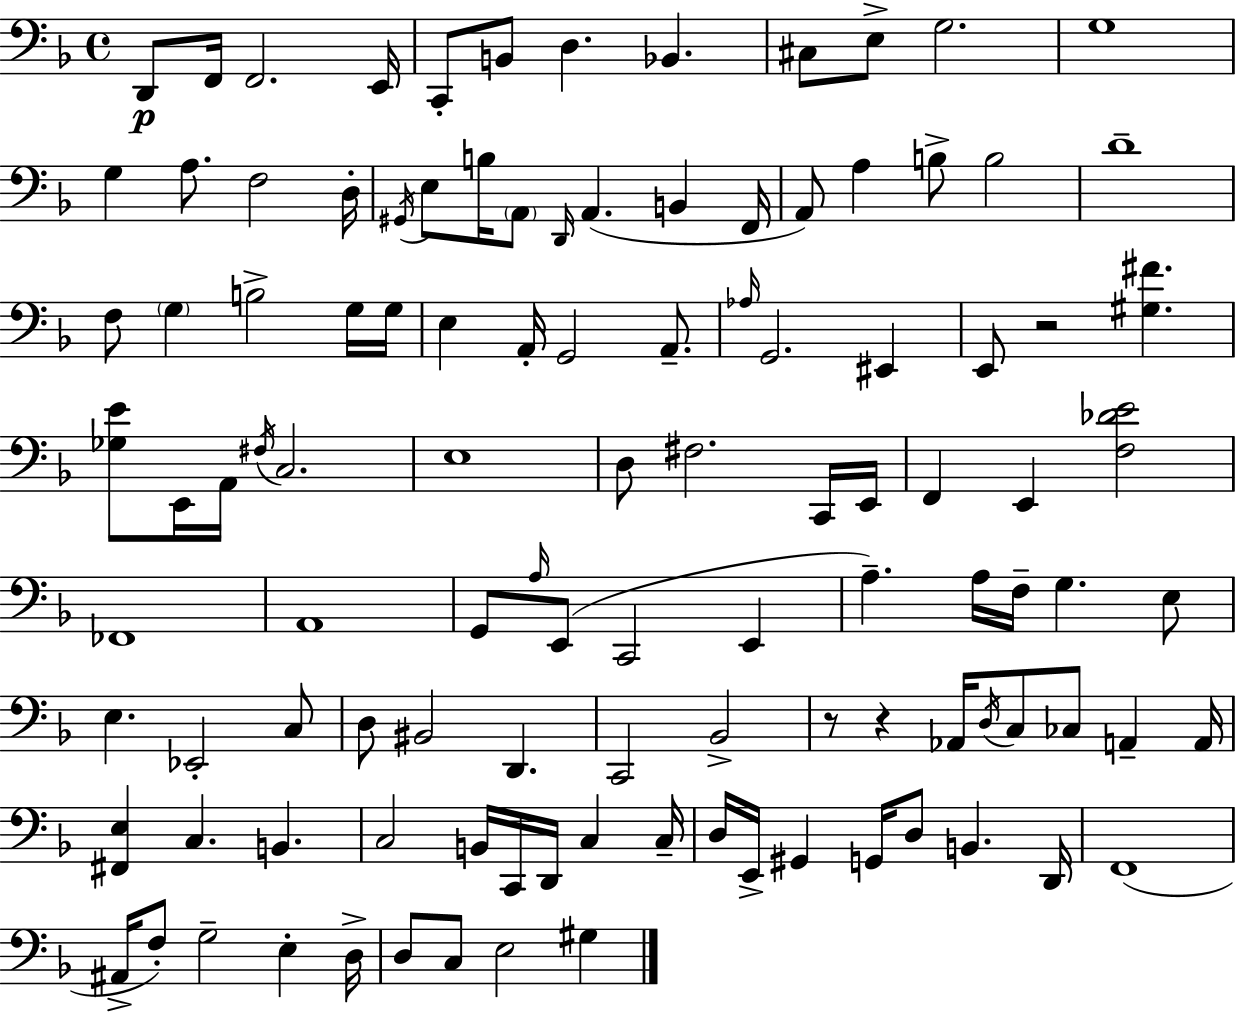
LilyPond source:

{
  \clef bass
  \time 4/4
  \defaultTimeSignature
  \key d \minor
  d,8\p f,16 f,2. e,16 | c,8-. b,8 d4. bes,4. | cis8 e8-> g2. | g1 | \break g4 a8. f2 d16-. | \acciaccatura { gis,16 } e8 b16 \parenthesize a,8 \grace { d,16 } a,4.( b,4 f,16 | a,8) a4 b8-> b2 | d'1-- | \break f8 \parenthesize g4 b2-> g16 g16 | e4 a,16-. g,2 a,8.-- | \grace { aes16 } g,2. eis,4 | e,8 r2 <gis fis'>4. | \break <ges e'>8 e,16 a,16 \acciaccatura { fis16 } c2. | e1 | d8 fis2. c,16 e,16 | f,4 e,4 <f des' e'>2 | \break fes,1 | a,1 | g,8 \grace { a16 }( e,8 c,2 e,4 | a4.--) a16 f16-- g4. e8 | \break e4. ees,2-. c8 | d8 bis,2 d,4. | c,2 bes,2-> | r8 r4 aes,16 \acciaccatura { d16 } c8 ces8 a,4-- a,16 | \break <fis, e>4 c4. b,4. | c2 b,16 c,16 d,16 c4 c16-- | d16 e,16-> gis,4 g,16 d8 b,4. d,16 | f,1( | \break ais,16-> f8-.) g2-- e4-. d16-> | d8 c8 e2 gis4 | \bar "|."
}